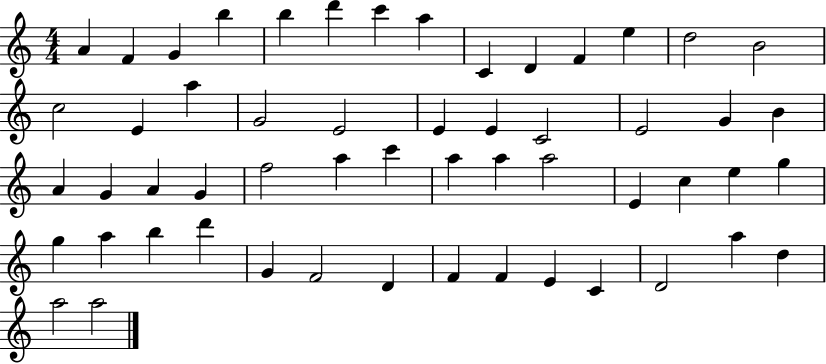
X:1
T:
M:4/4
L:1/8
K:C
A2 F2 G2 b2 | b2 d'2 c'2 a2 | C2 D2 F2 e2 | d4 B4 |
c4 E2 a2 | G4 E4 | E2 E2 C4 | E4 G2 B2 |
A2 G2 A2 G2 | f4 a2 c'2 | a2 a2 a4 | E2 c2 e2 g2 |
g2 a2 b2 d'2 | G2 F4 D2 | F2 F2 E2 C2 | D4 a2 d2 |
a4 a4 |]